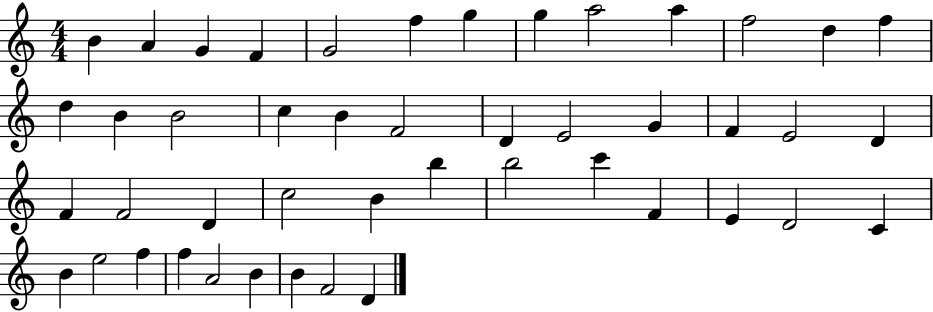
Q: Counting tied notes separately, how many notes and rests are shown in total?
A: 46